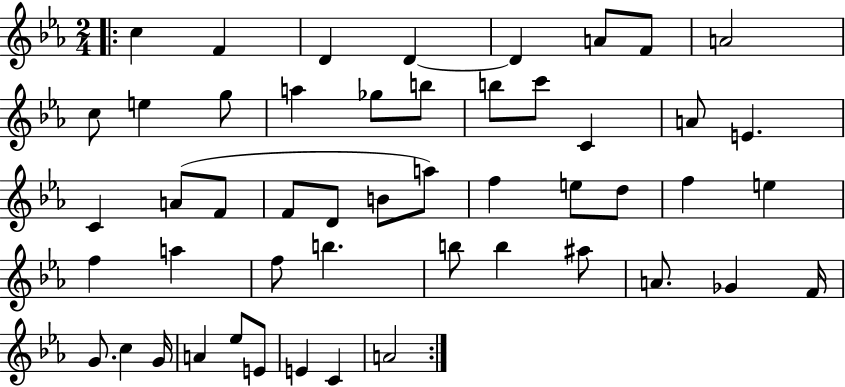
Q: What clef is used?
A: treble